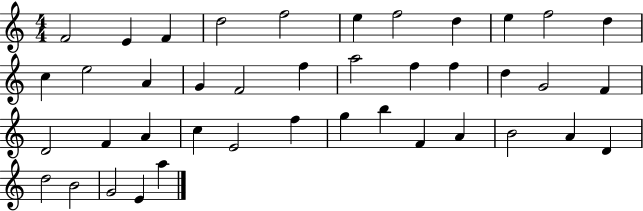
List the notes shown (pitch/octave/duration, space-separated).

F4/h E4/q F4/q D5/h F5/h E5/q F5/h D5/q E5/q F5/h D5/q C5/q E5/h A4/q G4/q F4/h F5/q A5/h F5/q F5/q D5/q G4/h F4/q D4/h F4/q A4/q C5/q E4/h F5/q G5/q B5/q F4/q A4/q B4/h A4/q D4/q D5/h B4/h G4/h E4/q A5/q